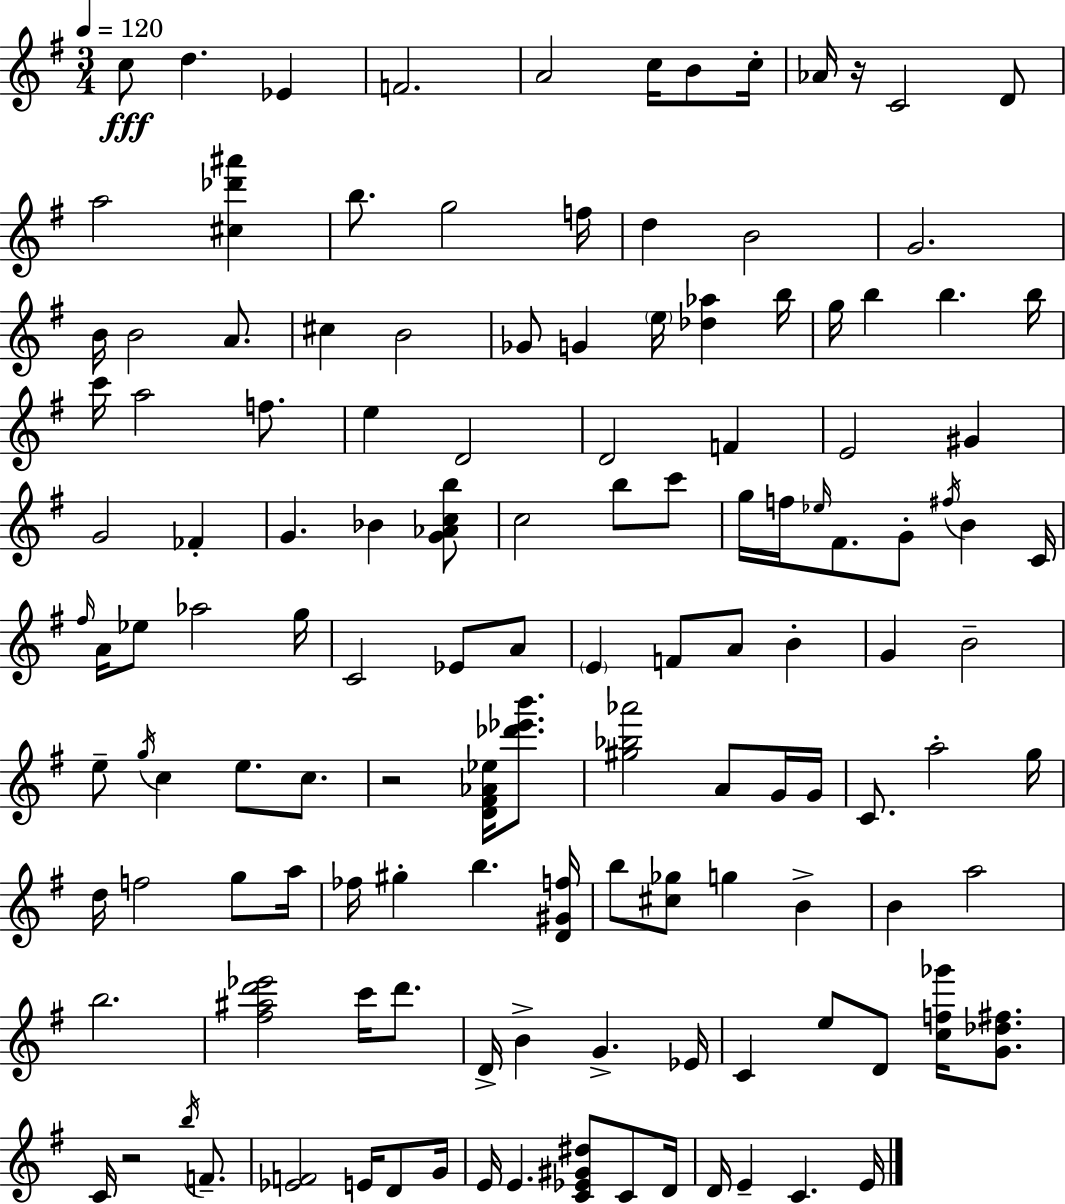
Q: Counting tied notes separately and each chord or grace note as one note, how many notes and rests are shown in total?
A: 132